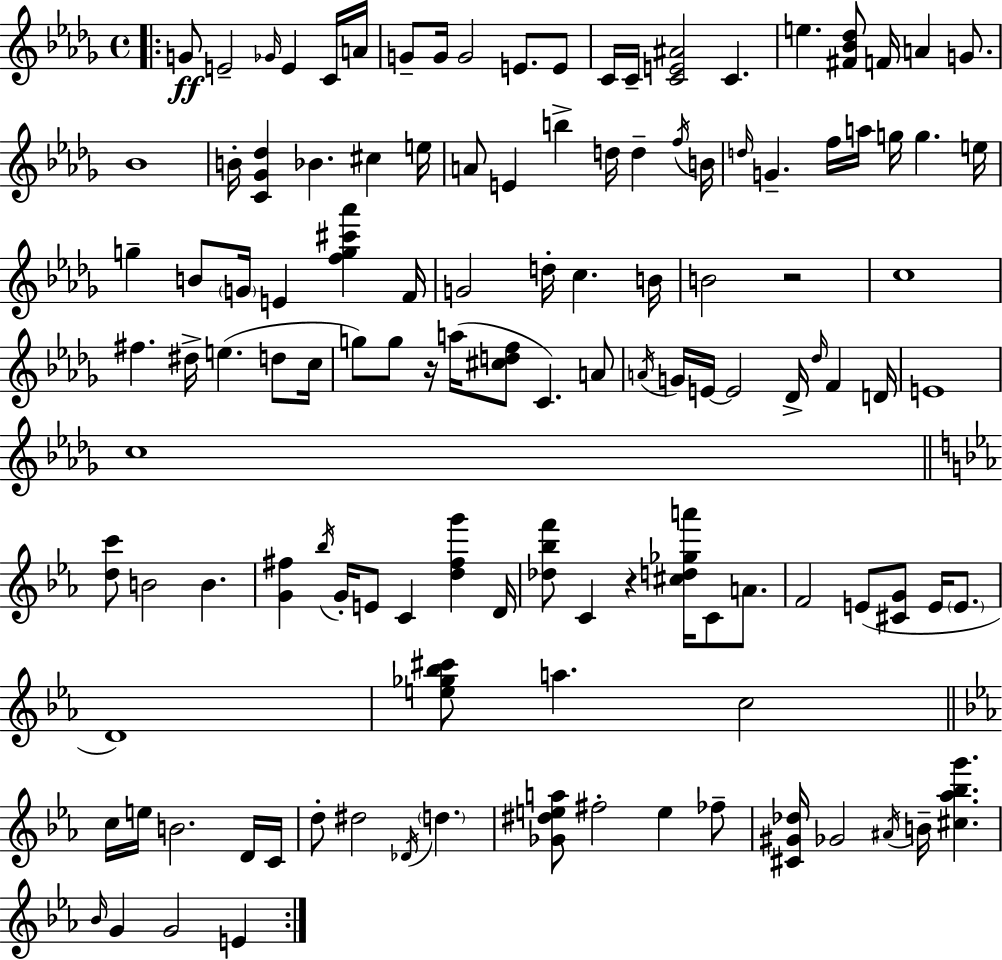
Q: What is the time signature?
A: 4/4